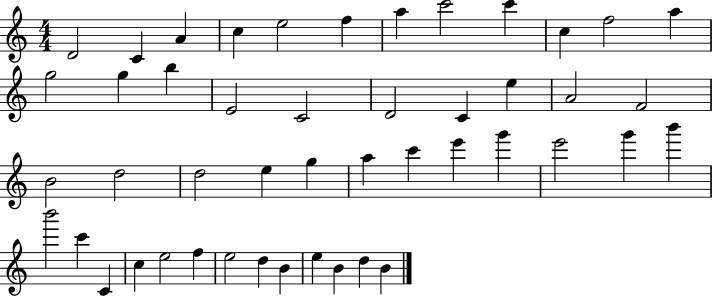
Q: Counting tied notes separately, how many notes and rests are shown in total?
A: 47